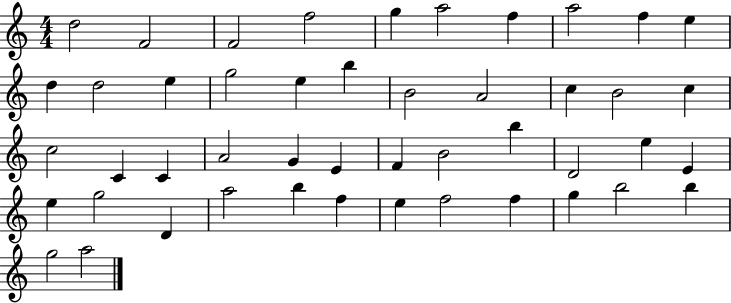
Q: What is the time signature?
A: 4/4